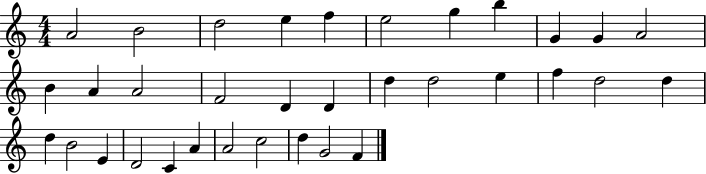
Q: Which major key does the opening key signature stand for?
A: C major